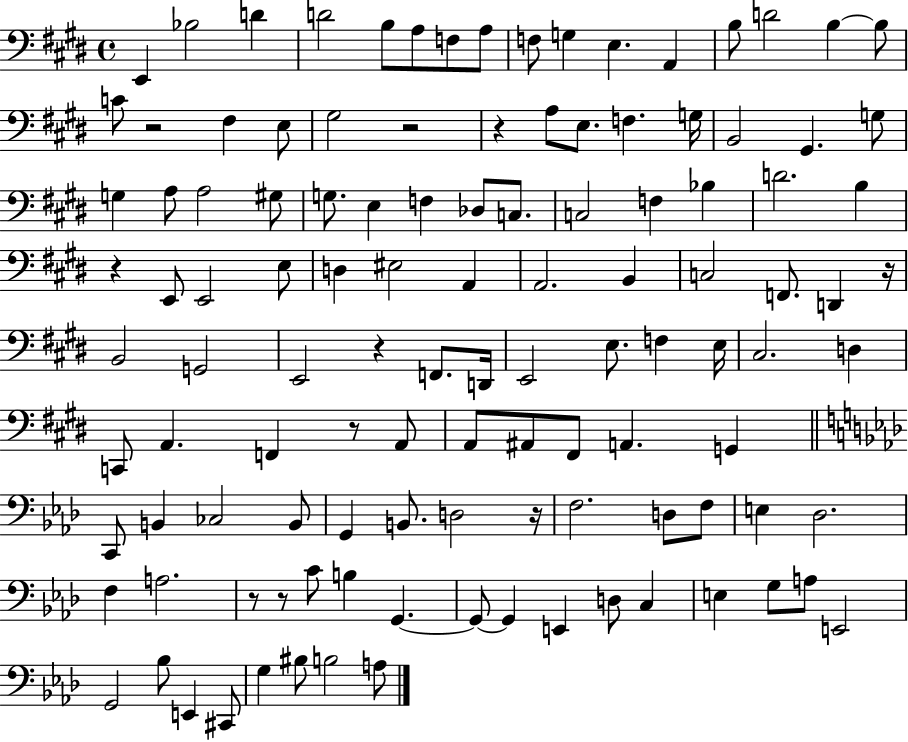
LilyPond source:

{
  \clef bass
  \time 4/4
  \defaultTimeSignature
  \key e \major
  e,4 bes2 d'4 | d'2 b8 a8 f8 a8 | f8 g4 e4. a,4 | b8 d'2 b4~ b8 | \break c'8 r2 fis4 e8 | gis2 r2 | r4 a8 e8. f4. g16 | b,2 gis,4. g8 | \break g4 a8 a2 gis8 | g8. e4 f4 des8 c8. | c2 f4 bes4 | d'2. b4 | \break r4 e,8 e,2 e8 | d4 eis2 a,4 | a,2. b,4 | c2 f,8. d,4 r16 | \break b,2 g,2 | e,2 r4 f,8. d,16 | e,2 e8. f4 e16 | cis2. d4 | \break c,8 a,4. f,4 r8 a,8 | a,8 ais,8 fis,8 a,4. g,4 | \bar "||" \break \key aes \major c,8 b,4 ces2 b,8 | g,4 b,8. d2 r16 | f2. d8 f8 | e4 des2. | \break f4 a2. | r8 r8 c'8 b4 g,4.~ | g,8~ g,4 e,4 d8 c4 | e4 g8 a8 e,2 | \break g,2 bes8 e,4 cis,8 | g4 bis8 b2 a8 | \bar "|."
}